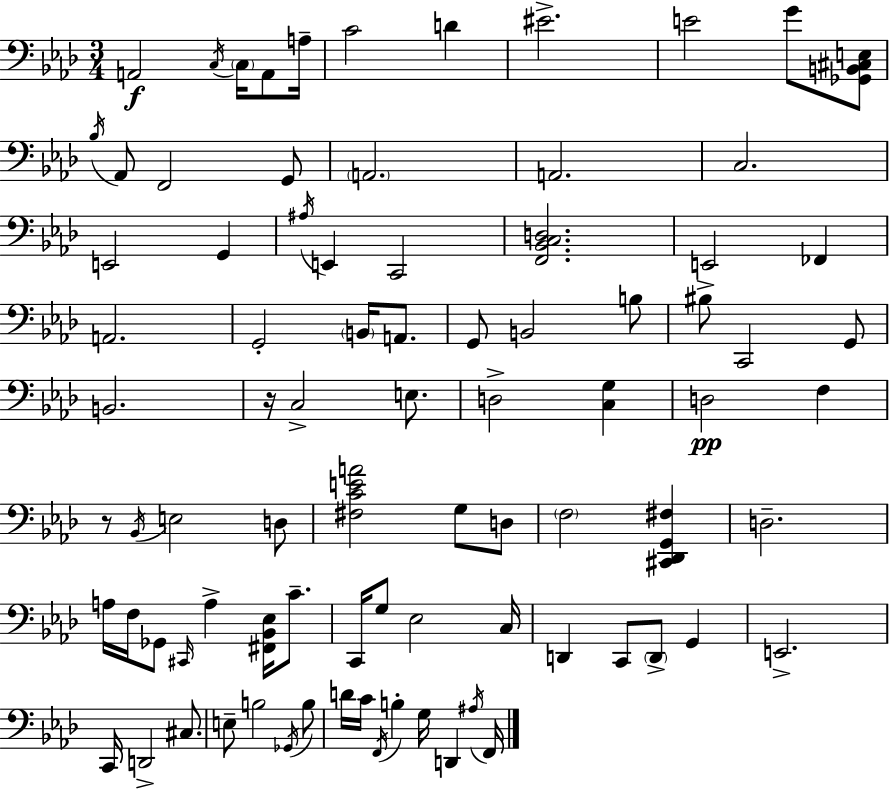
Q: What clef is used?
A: bass